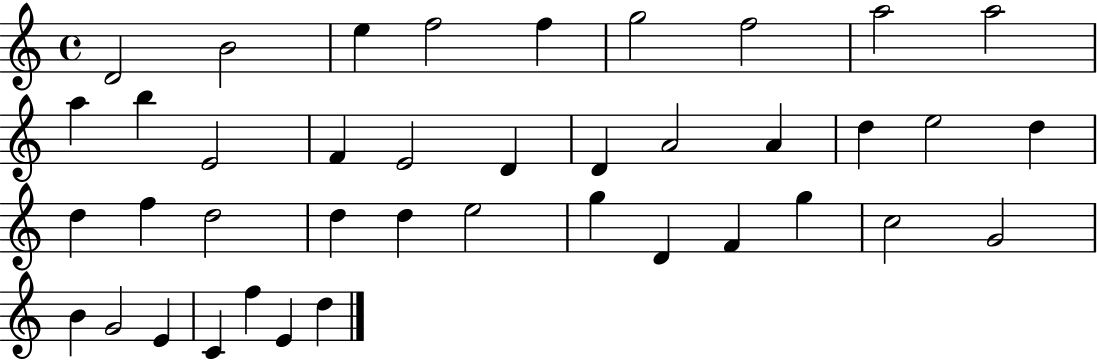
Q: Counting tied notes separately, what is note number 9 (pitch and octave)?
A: A5